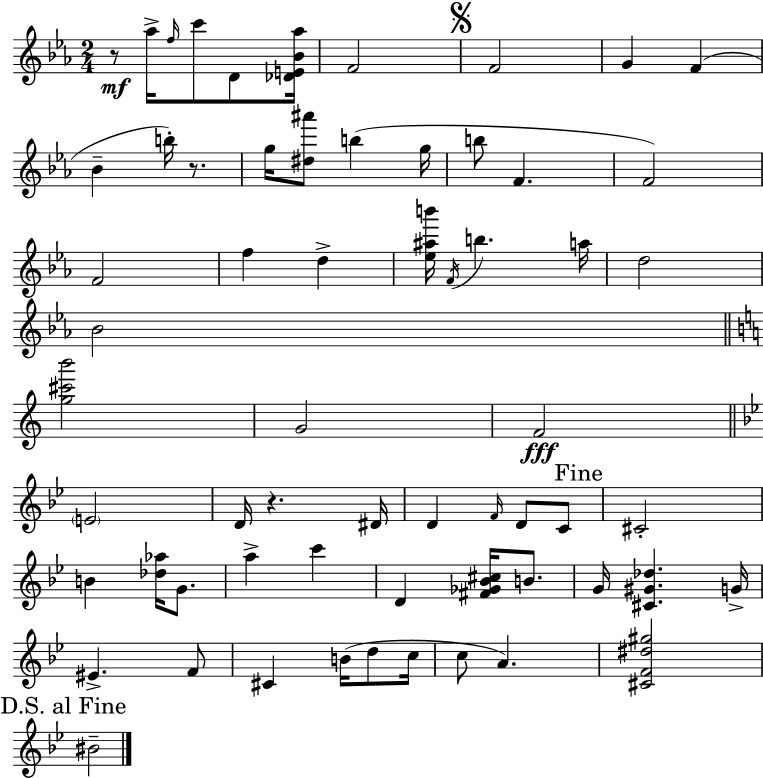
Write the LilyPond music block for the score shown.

{
  \clef treble
  \numericTimeSignature
  \time 2/4
  \key c \minor
  r8\mf aes''16-> \grace { f''16 } c'''8 d'8 <des' e' bes' aes''>16 | f'2 | \mark \markup { \musicglyph "scripts.segno" } f'2 | g'4 f'4( | \break bes'4-- b''16-.) r8. | g''16 <dis'' ais'''>8 b''4( g''16 | b''8 f'4. | f'2) | \break f'2 | f''4 d''4-> | <ees'' ais'' b'''>16 \acciaccatura { f'16 } b''4. a''16 | d''2 | \break bes'2 | \bar "||" \break \key a \minor <g'' cis''' b'''>2 | g'2 | f'2\fff | \bar "||" \break \key bes \major \parenthesize e'2 | d'16 r4. dis'16 | d'4 \grace { f'16 } d'8 c'8 | \once \override Score.RehearsalMark.break-visibility = #begin-of-line-invisible \once \override Score.RehearsalMark.self-alignment-X = #RIGHT \mark "Fine" cis'2-. | \break b'4 <des'' aes''>16 g'8. | a''4-> c'''4 | d'4 <fis' ges' bes' cis''>16 b'8. | g'16 <cis' gis' des''>4. g'16-> | \break eis'4.-> f'8 | cis'4 b'16( d''8 c''16 | c''8 a'4.) | <cis' f' dis'' gis''>2 | \break bis'2-- | \once \override Score.RehearsalMark.break-visibility = #begin-of-line-invisible \once \override Score.RehearsalMark.self-alignment-X = #RIGHT \mark "D.S. al Fine" \bar "|."
}